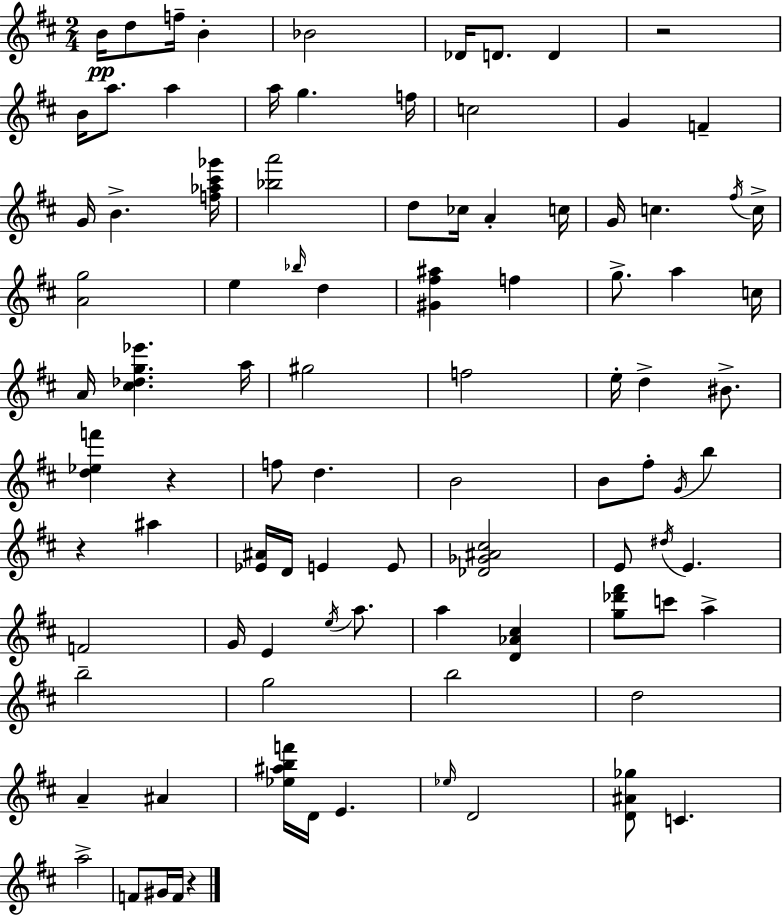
{
  \clef treble
  \numericTimeSignature
  \time 2/4
  \key d \major
  b'16\pp d''8 f''16-- b'4-. | bes'2 | des'16 d'8. d'4 | r2 | \break b'16 a''8. a''4 | a''16 g''4. f''16 | c''2 | g'4 f'4-- | \break g'16 b'4.-> <f'' aes'' cis''' ges'''>16 | <bes'' a'''>2 | d''8 ces''16 a'4-. c''16 | g'16 c''4. \acciaccatura { fis''16 } c''16-> | \break <a' g''>2 | e''4 \grace { bes''16 } d''4 | <gis' fis'' ais''>4 f''4 | g''8.-> a''4 c''16 | \break a'16 <cis'' des'' g'' ees'''>4. a''16 | gis''2 | f''2 | e''16-. d''4-> bis'8.-> | \break <d'' ees'' f'''>4 r4 | f''8 d''4. | b'2 | b'8 fis''8-. \acciaccatura { g'16 } b''4 | \break r4 ais''4 | <ees' ais'>16 d'16 e'4 e'8 | <des' ges' ais' cis''>2 | e'8 \acciaccatura { dis''16 } e'4. | \break f'2 | g'16 e'4 \acciaccatura { e''16 } a''8. | a''4 <d' aes' cis''>4 | <g'' des''' fis'''>8 c'''8 a''4-> | \break b''2-- | g''2 | b''2 | d''2 | \break a'4-- ais'4 | <ees'' ais'' b'' f'''>16 d'16 e'4. | \grace { ees''16 } d'2 | <d' ais' ges''>8 c'4. | \break a''2-> | f'8 gis'16 f'16 r4 | \bar "|."
}